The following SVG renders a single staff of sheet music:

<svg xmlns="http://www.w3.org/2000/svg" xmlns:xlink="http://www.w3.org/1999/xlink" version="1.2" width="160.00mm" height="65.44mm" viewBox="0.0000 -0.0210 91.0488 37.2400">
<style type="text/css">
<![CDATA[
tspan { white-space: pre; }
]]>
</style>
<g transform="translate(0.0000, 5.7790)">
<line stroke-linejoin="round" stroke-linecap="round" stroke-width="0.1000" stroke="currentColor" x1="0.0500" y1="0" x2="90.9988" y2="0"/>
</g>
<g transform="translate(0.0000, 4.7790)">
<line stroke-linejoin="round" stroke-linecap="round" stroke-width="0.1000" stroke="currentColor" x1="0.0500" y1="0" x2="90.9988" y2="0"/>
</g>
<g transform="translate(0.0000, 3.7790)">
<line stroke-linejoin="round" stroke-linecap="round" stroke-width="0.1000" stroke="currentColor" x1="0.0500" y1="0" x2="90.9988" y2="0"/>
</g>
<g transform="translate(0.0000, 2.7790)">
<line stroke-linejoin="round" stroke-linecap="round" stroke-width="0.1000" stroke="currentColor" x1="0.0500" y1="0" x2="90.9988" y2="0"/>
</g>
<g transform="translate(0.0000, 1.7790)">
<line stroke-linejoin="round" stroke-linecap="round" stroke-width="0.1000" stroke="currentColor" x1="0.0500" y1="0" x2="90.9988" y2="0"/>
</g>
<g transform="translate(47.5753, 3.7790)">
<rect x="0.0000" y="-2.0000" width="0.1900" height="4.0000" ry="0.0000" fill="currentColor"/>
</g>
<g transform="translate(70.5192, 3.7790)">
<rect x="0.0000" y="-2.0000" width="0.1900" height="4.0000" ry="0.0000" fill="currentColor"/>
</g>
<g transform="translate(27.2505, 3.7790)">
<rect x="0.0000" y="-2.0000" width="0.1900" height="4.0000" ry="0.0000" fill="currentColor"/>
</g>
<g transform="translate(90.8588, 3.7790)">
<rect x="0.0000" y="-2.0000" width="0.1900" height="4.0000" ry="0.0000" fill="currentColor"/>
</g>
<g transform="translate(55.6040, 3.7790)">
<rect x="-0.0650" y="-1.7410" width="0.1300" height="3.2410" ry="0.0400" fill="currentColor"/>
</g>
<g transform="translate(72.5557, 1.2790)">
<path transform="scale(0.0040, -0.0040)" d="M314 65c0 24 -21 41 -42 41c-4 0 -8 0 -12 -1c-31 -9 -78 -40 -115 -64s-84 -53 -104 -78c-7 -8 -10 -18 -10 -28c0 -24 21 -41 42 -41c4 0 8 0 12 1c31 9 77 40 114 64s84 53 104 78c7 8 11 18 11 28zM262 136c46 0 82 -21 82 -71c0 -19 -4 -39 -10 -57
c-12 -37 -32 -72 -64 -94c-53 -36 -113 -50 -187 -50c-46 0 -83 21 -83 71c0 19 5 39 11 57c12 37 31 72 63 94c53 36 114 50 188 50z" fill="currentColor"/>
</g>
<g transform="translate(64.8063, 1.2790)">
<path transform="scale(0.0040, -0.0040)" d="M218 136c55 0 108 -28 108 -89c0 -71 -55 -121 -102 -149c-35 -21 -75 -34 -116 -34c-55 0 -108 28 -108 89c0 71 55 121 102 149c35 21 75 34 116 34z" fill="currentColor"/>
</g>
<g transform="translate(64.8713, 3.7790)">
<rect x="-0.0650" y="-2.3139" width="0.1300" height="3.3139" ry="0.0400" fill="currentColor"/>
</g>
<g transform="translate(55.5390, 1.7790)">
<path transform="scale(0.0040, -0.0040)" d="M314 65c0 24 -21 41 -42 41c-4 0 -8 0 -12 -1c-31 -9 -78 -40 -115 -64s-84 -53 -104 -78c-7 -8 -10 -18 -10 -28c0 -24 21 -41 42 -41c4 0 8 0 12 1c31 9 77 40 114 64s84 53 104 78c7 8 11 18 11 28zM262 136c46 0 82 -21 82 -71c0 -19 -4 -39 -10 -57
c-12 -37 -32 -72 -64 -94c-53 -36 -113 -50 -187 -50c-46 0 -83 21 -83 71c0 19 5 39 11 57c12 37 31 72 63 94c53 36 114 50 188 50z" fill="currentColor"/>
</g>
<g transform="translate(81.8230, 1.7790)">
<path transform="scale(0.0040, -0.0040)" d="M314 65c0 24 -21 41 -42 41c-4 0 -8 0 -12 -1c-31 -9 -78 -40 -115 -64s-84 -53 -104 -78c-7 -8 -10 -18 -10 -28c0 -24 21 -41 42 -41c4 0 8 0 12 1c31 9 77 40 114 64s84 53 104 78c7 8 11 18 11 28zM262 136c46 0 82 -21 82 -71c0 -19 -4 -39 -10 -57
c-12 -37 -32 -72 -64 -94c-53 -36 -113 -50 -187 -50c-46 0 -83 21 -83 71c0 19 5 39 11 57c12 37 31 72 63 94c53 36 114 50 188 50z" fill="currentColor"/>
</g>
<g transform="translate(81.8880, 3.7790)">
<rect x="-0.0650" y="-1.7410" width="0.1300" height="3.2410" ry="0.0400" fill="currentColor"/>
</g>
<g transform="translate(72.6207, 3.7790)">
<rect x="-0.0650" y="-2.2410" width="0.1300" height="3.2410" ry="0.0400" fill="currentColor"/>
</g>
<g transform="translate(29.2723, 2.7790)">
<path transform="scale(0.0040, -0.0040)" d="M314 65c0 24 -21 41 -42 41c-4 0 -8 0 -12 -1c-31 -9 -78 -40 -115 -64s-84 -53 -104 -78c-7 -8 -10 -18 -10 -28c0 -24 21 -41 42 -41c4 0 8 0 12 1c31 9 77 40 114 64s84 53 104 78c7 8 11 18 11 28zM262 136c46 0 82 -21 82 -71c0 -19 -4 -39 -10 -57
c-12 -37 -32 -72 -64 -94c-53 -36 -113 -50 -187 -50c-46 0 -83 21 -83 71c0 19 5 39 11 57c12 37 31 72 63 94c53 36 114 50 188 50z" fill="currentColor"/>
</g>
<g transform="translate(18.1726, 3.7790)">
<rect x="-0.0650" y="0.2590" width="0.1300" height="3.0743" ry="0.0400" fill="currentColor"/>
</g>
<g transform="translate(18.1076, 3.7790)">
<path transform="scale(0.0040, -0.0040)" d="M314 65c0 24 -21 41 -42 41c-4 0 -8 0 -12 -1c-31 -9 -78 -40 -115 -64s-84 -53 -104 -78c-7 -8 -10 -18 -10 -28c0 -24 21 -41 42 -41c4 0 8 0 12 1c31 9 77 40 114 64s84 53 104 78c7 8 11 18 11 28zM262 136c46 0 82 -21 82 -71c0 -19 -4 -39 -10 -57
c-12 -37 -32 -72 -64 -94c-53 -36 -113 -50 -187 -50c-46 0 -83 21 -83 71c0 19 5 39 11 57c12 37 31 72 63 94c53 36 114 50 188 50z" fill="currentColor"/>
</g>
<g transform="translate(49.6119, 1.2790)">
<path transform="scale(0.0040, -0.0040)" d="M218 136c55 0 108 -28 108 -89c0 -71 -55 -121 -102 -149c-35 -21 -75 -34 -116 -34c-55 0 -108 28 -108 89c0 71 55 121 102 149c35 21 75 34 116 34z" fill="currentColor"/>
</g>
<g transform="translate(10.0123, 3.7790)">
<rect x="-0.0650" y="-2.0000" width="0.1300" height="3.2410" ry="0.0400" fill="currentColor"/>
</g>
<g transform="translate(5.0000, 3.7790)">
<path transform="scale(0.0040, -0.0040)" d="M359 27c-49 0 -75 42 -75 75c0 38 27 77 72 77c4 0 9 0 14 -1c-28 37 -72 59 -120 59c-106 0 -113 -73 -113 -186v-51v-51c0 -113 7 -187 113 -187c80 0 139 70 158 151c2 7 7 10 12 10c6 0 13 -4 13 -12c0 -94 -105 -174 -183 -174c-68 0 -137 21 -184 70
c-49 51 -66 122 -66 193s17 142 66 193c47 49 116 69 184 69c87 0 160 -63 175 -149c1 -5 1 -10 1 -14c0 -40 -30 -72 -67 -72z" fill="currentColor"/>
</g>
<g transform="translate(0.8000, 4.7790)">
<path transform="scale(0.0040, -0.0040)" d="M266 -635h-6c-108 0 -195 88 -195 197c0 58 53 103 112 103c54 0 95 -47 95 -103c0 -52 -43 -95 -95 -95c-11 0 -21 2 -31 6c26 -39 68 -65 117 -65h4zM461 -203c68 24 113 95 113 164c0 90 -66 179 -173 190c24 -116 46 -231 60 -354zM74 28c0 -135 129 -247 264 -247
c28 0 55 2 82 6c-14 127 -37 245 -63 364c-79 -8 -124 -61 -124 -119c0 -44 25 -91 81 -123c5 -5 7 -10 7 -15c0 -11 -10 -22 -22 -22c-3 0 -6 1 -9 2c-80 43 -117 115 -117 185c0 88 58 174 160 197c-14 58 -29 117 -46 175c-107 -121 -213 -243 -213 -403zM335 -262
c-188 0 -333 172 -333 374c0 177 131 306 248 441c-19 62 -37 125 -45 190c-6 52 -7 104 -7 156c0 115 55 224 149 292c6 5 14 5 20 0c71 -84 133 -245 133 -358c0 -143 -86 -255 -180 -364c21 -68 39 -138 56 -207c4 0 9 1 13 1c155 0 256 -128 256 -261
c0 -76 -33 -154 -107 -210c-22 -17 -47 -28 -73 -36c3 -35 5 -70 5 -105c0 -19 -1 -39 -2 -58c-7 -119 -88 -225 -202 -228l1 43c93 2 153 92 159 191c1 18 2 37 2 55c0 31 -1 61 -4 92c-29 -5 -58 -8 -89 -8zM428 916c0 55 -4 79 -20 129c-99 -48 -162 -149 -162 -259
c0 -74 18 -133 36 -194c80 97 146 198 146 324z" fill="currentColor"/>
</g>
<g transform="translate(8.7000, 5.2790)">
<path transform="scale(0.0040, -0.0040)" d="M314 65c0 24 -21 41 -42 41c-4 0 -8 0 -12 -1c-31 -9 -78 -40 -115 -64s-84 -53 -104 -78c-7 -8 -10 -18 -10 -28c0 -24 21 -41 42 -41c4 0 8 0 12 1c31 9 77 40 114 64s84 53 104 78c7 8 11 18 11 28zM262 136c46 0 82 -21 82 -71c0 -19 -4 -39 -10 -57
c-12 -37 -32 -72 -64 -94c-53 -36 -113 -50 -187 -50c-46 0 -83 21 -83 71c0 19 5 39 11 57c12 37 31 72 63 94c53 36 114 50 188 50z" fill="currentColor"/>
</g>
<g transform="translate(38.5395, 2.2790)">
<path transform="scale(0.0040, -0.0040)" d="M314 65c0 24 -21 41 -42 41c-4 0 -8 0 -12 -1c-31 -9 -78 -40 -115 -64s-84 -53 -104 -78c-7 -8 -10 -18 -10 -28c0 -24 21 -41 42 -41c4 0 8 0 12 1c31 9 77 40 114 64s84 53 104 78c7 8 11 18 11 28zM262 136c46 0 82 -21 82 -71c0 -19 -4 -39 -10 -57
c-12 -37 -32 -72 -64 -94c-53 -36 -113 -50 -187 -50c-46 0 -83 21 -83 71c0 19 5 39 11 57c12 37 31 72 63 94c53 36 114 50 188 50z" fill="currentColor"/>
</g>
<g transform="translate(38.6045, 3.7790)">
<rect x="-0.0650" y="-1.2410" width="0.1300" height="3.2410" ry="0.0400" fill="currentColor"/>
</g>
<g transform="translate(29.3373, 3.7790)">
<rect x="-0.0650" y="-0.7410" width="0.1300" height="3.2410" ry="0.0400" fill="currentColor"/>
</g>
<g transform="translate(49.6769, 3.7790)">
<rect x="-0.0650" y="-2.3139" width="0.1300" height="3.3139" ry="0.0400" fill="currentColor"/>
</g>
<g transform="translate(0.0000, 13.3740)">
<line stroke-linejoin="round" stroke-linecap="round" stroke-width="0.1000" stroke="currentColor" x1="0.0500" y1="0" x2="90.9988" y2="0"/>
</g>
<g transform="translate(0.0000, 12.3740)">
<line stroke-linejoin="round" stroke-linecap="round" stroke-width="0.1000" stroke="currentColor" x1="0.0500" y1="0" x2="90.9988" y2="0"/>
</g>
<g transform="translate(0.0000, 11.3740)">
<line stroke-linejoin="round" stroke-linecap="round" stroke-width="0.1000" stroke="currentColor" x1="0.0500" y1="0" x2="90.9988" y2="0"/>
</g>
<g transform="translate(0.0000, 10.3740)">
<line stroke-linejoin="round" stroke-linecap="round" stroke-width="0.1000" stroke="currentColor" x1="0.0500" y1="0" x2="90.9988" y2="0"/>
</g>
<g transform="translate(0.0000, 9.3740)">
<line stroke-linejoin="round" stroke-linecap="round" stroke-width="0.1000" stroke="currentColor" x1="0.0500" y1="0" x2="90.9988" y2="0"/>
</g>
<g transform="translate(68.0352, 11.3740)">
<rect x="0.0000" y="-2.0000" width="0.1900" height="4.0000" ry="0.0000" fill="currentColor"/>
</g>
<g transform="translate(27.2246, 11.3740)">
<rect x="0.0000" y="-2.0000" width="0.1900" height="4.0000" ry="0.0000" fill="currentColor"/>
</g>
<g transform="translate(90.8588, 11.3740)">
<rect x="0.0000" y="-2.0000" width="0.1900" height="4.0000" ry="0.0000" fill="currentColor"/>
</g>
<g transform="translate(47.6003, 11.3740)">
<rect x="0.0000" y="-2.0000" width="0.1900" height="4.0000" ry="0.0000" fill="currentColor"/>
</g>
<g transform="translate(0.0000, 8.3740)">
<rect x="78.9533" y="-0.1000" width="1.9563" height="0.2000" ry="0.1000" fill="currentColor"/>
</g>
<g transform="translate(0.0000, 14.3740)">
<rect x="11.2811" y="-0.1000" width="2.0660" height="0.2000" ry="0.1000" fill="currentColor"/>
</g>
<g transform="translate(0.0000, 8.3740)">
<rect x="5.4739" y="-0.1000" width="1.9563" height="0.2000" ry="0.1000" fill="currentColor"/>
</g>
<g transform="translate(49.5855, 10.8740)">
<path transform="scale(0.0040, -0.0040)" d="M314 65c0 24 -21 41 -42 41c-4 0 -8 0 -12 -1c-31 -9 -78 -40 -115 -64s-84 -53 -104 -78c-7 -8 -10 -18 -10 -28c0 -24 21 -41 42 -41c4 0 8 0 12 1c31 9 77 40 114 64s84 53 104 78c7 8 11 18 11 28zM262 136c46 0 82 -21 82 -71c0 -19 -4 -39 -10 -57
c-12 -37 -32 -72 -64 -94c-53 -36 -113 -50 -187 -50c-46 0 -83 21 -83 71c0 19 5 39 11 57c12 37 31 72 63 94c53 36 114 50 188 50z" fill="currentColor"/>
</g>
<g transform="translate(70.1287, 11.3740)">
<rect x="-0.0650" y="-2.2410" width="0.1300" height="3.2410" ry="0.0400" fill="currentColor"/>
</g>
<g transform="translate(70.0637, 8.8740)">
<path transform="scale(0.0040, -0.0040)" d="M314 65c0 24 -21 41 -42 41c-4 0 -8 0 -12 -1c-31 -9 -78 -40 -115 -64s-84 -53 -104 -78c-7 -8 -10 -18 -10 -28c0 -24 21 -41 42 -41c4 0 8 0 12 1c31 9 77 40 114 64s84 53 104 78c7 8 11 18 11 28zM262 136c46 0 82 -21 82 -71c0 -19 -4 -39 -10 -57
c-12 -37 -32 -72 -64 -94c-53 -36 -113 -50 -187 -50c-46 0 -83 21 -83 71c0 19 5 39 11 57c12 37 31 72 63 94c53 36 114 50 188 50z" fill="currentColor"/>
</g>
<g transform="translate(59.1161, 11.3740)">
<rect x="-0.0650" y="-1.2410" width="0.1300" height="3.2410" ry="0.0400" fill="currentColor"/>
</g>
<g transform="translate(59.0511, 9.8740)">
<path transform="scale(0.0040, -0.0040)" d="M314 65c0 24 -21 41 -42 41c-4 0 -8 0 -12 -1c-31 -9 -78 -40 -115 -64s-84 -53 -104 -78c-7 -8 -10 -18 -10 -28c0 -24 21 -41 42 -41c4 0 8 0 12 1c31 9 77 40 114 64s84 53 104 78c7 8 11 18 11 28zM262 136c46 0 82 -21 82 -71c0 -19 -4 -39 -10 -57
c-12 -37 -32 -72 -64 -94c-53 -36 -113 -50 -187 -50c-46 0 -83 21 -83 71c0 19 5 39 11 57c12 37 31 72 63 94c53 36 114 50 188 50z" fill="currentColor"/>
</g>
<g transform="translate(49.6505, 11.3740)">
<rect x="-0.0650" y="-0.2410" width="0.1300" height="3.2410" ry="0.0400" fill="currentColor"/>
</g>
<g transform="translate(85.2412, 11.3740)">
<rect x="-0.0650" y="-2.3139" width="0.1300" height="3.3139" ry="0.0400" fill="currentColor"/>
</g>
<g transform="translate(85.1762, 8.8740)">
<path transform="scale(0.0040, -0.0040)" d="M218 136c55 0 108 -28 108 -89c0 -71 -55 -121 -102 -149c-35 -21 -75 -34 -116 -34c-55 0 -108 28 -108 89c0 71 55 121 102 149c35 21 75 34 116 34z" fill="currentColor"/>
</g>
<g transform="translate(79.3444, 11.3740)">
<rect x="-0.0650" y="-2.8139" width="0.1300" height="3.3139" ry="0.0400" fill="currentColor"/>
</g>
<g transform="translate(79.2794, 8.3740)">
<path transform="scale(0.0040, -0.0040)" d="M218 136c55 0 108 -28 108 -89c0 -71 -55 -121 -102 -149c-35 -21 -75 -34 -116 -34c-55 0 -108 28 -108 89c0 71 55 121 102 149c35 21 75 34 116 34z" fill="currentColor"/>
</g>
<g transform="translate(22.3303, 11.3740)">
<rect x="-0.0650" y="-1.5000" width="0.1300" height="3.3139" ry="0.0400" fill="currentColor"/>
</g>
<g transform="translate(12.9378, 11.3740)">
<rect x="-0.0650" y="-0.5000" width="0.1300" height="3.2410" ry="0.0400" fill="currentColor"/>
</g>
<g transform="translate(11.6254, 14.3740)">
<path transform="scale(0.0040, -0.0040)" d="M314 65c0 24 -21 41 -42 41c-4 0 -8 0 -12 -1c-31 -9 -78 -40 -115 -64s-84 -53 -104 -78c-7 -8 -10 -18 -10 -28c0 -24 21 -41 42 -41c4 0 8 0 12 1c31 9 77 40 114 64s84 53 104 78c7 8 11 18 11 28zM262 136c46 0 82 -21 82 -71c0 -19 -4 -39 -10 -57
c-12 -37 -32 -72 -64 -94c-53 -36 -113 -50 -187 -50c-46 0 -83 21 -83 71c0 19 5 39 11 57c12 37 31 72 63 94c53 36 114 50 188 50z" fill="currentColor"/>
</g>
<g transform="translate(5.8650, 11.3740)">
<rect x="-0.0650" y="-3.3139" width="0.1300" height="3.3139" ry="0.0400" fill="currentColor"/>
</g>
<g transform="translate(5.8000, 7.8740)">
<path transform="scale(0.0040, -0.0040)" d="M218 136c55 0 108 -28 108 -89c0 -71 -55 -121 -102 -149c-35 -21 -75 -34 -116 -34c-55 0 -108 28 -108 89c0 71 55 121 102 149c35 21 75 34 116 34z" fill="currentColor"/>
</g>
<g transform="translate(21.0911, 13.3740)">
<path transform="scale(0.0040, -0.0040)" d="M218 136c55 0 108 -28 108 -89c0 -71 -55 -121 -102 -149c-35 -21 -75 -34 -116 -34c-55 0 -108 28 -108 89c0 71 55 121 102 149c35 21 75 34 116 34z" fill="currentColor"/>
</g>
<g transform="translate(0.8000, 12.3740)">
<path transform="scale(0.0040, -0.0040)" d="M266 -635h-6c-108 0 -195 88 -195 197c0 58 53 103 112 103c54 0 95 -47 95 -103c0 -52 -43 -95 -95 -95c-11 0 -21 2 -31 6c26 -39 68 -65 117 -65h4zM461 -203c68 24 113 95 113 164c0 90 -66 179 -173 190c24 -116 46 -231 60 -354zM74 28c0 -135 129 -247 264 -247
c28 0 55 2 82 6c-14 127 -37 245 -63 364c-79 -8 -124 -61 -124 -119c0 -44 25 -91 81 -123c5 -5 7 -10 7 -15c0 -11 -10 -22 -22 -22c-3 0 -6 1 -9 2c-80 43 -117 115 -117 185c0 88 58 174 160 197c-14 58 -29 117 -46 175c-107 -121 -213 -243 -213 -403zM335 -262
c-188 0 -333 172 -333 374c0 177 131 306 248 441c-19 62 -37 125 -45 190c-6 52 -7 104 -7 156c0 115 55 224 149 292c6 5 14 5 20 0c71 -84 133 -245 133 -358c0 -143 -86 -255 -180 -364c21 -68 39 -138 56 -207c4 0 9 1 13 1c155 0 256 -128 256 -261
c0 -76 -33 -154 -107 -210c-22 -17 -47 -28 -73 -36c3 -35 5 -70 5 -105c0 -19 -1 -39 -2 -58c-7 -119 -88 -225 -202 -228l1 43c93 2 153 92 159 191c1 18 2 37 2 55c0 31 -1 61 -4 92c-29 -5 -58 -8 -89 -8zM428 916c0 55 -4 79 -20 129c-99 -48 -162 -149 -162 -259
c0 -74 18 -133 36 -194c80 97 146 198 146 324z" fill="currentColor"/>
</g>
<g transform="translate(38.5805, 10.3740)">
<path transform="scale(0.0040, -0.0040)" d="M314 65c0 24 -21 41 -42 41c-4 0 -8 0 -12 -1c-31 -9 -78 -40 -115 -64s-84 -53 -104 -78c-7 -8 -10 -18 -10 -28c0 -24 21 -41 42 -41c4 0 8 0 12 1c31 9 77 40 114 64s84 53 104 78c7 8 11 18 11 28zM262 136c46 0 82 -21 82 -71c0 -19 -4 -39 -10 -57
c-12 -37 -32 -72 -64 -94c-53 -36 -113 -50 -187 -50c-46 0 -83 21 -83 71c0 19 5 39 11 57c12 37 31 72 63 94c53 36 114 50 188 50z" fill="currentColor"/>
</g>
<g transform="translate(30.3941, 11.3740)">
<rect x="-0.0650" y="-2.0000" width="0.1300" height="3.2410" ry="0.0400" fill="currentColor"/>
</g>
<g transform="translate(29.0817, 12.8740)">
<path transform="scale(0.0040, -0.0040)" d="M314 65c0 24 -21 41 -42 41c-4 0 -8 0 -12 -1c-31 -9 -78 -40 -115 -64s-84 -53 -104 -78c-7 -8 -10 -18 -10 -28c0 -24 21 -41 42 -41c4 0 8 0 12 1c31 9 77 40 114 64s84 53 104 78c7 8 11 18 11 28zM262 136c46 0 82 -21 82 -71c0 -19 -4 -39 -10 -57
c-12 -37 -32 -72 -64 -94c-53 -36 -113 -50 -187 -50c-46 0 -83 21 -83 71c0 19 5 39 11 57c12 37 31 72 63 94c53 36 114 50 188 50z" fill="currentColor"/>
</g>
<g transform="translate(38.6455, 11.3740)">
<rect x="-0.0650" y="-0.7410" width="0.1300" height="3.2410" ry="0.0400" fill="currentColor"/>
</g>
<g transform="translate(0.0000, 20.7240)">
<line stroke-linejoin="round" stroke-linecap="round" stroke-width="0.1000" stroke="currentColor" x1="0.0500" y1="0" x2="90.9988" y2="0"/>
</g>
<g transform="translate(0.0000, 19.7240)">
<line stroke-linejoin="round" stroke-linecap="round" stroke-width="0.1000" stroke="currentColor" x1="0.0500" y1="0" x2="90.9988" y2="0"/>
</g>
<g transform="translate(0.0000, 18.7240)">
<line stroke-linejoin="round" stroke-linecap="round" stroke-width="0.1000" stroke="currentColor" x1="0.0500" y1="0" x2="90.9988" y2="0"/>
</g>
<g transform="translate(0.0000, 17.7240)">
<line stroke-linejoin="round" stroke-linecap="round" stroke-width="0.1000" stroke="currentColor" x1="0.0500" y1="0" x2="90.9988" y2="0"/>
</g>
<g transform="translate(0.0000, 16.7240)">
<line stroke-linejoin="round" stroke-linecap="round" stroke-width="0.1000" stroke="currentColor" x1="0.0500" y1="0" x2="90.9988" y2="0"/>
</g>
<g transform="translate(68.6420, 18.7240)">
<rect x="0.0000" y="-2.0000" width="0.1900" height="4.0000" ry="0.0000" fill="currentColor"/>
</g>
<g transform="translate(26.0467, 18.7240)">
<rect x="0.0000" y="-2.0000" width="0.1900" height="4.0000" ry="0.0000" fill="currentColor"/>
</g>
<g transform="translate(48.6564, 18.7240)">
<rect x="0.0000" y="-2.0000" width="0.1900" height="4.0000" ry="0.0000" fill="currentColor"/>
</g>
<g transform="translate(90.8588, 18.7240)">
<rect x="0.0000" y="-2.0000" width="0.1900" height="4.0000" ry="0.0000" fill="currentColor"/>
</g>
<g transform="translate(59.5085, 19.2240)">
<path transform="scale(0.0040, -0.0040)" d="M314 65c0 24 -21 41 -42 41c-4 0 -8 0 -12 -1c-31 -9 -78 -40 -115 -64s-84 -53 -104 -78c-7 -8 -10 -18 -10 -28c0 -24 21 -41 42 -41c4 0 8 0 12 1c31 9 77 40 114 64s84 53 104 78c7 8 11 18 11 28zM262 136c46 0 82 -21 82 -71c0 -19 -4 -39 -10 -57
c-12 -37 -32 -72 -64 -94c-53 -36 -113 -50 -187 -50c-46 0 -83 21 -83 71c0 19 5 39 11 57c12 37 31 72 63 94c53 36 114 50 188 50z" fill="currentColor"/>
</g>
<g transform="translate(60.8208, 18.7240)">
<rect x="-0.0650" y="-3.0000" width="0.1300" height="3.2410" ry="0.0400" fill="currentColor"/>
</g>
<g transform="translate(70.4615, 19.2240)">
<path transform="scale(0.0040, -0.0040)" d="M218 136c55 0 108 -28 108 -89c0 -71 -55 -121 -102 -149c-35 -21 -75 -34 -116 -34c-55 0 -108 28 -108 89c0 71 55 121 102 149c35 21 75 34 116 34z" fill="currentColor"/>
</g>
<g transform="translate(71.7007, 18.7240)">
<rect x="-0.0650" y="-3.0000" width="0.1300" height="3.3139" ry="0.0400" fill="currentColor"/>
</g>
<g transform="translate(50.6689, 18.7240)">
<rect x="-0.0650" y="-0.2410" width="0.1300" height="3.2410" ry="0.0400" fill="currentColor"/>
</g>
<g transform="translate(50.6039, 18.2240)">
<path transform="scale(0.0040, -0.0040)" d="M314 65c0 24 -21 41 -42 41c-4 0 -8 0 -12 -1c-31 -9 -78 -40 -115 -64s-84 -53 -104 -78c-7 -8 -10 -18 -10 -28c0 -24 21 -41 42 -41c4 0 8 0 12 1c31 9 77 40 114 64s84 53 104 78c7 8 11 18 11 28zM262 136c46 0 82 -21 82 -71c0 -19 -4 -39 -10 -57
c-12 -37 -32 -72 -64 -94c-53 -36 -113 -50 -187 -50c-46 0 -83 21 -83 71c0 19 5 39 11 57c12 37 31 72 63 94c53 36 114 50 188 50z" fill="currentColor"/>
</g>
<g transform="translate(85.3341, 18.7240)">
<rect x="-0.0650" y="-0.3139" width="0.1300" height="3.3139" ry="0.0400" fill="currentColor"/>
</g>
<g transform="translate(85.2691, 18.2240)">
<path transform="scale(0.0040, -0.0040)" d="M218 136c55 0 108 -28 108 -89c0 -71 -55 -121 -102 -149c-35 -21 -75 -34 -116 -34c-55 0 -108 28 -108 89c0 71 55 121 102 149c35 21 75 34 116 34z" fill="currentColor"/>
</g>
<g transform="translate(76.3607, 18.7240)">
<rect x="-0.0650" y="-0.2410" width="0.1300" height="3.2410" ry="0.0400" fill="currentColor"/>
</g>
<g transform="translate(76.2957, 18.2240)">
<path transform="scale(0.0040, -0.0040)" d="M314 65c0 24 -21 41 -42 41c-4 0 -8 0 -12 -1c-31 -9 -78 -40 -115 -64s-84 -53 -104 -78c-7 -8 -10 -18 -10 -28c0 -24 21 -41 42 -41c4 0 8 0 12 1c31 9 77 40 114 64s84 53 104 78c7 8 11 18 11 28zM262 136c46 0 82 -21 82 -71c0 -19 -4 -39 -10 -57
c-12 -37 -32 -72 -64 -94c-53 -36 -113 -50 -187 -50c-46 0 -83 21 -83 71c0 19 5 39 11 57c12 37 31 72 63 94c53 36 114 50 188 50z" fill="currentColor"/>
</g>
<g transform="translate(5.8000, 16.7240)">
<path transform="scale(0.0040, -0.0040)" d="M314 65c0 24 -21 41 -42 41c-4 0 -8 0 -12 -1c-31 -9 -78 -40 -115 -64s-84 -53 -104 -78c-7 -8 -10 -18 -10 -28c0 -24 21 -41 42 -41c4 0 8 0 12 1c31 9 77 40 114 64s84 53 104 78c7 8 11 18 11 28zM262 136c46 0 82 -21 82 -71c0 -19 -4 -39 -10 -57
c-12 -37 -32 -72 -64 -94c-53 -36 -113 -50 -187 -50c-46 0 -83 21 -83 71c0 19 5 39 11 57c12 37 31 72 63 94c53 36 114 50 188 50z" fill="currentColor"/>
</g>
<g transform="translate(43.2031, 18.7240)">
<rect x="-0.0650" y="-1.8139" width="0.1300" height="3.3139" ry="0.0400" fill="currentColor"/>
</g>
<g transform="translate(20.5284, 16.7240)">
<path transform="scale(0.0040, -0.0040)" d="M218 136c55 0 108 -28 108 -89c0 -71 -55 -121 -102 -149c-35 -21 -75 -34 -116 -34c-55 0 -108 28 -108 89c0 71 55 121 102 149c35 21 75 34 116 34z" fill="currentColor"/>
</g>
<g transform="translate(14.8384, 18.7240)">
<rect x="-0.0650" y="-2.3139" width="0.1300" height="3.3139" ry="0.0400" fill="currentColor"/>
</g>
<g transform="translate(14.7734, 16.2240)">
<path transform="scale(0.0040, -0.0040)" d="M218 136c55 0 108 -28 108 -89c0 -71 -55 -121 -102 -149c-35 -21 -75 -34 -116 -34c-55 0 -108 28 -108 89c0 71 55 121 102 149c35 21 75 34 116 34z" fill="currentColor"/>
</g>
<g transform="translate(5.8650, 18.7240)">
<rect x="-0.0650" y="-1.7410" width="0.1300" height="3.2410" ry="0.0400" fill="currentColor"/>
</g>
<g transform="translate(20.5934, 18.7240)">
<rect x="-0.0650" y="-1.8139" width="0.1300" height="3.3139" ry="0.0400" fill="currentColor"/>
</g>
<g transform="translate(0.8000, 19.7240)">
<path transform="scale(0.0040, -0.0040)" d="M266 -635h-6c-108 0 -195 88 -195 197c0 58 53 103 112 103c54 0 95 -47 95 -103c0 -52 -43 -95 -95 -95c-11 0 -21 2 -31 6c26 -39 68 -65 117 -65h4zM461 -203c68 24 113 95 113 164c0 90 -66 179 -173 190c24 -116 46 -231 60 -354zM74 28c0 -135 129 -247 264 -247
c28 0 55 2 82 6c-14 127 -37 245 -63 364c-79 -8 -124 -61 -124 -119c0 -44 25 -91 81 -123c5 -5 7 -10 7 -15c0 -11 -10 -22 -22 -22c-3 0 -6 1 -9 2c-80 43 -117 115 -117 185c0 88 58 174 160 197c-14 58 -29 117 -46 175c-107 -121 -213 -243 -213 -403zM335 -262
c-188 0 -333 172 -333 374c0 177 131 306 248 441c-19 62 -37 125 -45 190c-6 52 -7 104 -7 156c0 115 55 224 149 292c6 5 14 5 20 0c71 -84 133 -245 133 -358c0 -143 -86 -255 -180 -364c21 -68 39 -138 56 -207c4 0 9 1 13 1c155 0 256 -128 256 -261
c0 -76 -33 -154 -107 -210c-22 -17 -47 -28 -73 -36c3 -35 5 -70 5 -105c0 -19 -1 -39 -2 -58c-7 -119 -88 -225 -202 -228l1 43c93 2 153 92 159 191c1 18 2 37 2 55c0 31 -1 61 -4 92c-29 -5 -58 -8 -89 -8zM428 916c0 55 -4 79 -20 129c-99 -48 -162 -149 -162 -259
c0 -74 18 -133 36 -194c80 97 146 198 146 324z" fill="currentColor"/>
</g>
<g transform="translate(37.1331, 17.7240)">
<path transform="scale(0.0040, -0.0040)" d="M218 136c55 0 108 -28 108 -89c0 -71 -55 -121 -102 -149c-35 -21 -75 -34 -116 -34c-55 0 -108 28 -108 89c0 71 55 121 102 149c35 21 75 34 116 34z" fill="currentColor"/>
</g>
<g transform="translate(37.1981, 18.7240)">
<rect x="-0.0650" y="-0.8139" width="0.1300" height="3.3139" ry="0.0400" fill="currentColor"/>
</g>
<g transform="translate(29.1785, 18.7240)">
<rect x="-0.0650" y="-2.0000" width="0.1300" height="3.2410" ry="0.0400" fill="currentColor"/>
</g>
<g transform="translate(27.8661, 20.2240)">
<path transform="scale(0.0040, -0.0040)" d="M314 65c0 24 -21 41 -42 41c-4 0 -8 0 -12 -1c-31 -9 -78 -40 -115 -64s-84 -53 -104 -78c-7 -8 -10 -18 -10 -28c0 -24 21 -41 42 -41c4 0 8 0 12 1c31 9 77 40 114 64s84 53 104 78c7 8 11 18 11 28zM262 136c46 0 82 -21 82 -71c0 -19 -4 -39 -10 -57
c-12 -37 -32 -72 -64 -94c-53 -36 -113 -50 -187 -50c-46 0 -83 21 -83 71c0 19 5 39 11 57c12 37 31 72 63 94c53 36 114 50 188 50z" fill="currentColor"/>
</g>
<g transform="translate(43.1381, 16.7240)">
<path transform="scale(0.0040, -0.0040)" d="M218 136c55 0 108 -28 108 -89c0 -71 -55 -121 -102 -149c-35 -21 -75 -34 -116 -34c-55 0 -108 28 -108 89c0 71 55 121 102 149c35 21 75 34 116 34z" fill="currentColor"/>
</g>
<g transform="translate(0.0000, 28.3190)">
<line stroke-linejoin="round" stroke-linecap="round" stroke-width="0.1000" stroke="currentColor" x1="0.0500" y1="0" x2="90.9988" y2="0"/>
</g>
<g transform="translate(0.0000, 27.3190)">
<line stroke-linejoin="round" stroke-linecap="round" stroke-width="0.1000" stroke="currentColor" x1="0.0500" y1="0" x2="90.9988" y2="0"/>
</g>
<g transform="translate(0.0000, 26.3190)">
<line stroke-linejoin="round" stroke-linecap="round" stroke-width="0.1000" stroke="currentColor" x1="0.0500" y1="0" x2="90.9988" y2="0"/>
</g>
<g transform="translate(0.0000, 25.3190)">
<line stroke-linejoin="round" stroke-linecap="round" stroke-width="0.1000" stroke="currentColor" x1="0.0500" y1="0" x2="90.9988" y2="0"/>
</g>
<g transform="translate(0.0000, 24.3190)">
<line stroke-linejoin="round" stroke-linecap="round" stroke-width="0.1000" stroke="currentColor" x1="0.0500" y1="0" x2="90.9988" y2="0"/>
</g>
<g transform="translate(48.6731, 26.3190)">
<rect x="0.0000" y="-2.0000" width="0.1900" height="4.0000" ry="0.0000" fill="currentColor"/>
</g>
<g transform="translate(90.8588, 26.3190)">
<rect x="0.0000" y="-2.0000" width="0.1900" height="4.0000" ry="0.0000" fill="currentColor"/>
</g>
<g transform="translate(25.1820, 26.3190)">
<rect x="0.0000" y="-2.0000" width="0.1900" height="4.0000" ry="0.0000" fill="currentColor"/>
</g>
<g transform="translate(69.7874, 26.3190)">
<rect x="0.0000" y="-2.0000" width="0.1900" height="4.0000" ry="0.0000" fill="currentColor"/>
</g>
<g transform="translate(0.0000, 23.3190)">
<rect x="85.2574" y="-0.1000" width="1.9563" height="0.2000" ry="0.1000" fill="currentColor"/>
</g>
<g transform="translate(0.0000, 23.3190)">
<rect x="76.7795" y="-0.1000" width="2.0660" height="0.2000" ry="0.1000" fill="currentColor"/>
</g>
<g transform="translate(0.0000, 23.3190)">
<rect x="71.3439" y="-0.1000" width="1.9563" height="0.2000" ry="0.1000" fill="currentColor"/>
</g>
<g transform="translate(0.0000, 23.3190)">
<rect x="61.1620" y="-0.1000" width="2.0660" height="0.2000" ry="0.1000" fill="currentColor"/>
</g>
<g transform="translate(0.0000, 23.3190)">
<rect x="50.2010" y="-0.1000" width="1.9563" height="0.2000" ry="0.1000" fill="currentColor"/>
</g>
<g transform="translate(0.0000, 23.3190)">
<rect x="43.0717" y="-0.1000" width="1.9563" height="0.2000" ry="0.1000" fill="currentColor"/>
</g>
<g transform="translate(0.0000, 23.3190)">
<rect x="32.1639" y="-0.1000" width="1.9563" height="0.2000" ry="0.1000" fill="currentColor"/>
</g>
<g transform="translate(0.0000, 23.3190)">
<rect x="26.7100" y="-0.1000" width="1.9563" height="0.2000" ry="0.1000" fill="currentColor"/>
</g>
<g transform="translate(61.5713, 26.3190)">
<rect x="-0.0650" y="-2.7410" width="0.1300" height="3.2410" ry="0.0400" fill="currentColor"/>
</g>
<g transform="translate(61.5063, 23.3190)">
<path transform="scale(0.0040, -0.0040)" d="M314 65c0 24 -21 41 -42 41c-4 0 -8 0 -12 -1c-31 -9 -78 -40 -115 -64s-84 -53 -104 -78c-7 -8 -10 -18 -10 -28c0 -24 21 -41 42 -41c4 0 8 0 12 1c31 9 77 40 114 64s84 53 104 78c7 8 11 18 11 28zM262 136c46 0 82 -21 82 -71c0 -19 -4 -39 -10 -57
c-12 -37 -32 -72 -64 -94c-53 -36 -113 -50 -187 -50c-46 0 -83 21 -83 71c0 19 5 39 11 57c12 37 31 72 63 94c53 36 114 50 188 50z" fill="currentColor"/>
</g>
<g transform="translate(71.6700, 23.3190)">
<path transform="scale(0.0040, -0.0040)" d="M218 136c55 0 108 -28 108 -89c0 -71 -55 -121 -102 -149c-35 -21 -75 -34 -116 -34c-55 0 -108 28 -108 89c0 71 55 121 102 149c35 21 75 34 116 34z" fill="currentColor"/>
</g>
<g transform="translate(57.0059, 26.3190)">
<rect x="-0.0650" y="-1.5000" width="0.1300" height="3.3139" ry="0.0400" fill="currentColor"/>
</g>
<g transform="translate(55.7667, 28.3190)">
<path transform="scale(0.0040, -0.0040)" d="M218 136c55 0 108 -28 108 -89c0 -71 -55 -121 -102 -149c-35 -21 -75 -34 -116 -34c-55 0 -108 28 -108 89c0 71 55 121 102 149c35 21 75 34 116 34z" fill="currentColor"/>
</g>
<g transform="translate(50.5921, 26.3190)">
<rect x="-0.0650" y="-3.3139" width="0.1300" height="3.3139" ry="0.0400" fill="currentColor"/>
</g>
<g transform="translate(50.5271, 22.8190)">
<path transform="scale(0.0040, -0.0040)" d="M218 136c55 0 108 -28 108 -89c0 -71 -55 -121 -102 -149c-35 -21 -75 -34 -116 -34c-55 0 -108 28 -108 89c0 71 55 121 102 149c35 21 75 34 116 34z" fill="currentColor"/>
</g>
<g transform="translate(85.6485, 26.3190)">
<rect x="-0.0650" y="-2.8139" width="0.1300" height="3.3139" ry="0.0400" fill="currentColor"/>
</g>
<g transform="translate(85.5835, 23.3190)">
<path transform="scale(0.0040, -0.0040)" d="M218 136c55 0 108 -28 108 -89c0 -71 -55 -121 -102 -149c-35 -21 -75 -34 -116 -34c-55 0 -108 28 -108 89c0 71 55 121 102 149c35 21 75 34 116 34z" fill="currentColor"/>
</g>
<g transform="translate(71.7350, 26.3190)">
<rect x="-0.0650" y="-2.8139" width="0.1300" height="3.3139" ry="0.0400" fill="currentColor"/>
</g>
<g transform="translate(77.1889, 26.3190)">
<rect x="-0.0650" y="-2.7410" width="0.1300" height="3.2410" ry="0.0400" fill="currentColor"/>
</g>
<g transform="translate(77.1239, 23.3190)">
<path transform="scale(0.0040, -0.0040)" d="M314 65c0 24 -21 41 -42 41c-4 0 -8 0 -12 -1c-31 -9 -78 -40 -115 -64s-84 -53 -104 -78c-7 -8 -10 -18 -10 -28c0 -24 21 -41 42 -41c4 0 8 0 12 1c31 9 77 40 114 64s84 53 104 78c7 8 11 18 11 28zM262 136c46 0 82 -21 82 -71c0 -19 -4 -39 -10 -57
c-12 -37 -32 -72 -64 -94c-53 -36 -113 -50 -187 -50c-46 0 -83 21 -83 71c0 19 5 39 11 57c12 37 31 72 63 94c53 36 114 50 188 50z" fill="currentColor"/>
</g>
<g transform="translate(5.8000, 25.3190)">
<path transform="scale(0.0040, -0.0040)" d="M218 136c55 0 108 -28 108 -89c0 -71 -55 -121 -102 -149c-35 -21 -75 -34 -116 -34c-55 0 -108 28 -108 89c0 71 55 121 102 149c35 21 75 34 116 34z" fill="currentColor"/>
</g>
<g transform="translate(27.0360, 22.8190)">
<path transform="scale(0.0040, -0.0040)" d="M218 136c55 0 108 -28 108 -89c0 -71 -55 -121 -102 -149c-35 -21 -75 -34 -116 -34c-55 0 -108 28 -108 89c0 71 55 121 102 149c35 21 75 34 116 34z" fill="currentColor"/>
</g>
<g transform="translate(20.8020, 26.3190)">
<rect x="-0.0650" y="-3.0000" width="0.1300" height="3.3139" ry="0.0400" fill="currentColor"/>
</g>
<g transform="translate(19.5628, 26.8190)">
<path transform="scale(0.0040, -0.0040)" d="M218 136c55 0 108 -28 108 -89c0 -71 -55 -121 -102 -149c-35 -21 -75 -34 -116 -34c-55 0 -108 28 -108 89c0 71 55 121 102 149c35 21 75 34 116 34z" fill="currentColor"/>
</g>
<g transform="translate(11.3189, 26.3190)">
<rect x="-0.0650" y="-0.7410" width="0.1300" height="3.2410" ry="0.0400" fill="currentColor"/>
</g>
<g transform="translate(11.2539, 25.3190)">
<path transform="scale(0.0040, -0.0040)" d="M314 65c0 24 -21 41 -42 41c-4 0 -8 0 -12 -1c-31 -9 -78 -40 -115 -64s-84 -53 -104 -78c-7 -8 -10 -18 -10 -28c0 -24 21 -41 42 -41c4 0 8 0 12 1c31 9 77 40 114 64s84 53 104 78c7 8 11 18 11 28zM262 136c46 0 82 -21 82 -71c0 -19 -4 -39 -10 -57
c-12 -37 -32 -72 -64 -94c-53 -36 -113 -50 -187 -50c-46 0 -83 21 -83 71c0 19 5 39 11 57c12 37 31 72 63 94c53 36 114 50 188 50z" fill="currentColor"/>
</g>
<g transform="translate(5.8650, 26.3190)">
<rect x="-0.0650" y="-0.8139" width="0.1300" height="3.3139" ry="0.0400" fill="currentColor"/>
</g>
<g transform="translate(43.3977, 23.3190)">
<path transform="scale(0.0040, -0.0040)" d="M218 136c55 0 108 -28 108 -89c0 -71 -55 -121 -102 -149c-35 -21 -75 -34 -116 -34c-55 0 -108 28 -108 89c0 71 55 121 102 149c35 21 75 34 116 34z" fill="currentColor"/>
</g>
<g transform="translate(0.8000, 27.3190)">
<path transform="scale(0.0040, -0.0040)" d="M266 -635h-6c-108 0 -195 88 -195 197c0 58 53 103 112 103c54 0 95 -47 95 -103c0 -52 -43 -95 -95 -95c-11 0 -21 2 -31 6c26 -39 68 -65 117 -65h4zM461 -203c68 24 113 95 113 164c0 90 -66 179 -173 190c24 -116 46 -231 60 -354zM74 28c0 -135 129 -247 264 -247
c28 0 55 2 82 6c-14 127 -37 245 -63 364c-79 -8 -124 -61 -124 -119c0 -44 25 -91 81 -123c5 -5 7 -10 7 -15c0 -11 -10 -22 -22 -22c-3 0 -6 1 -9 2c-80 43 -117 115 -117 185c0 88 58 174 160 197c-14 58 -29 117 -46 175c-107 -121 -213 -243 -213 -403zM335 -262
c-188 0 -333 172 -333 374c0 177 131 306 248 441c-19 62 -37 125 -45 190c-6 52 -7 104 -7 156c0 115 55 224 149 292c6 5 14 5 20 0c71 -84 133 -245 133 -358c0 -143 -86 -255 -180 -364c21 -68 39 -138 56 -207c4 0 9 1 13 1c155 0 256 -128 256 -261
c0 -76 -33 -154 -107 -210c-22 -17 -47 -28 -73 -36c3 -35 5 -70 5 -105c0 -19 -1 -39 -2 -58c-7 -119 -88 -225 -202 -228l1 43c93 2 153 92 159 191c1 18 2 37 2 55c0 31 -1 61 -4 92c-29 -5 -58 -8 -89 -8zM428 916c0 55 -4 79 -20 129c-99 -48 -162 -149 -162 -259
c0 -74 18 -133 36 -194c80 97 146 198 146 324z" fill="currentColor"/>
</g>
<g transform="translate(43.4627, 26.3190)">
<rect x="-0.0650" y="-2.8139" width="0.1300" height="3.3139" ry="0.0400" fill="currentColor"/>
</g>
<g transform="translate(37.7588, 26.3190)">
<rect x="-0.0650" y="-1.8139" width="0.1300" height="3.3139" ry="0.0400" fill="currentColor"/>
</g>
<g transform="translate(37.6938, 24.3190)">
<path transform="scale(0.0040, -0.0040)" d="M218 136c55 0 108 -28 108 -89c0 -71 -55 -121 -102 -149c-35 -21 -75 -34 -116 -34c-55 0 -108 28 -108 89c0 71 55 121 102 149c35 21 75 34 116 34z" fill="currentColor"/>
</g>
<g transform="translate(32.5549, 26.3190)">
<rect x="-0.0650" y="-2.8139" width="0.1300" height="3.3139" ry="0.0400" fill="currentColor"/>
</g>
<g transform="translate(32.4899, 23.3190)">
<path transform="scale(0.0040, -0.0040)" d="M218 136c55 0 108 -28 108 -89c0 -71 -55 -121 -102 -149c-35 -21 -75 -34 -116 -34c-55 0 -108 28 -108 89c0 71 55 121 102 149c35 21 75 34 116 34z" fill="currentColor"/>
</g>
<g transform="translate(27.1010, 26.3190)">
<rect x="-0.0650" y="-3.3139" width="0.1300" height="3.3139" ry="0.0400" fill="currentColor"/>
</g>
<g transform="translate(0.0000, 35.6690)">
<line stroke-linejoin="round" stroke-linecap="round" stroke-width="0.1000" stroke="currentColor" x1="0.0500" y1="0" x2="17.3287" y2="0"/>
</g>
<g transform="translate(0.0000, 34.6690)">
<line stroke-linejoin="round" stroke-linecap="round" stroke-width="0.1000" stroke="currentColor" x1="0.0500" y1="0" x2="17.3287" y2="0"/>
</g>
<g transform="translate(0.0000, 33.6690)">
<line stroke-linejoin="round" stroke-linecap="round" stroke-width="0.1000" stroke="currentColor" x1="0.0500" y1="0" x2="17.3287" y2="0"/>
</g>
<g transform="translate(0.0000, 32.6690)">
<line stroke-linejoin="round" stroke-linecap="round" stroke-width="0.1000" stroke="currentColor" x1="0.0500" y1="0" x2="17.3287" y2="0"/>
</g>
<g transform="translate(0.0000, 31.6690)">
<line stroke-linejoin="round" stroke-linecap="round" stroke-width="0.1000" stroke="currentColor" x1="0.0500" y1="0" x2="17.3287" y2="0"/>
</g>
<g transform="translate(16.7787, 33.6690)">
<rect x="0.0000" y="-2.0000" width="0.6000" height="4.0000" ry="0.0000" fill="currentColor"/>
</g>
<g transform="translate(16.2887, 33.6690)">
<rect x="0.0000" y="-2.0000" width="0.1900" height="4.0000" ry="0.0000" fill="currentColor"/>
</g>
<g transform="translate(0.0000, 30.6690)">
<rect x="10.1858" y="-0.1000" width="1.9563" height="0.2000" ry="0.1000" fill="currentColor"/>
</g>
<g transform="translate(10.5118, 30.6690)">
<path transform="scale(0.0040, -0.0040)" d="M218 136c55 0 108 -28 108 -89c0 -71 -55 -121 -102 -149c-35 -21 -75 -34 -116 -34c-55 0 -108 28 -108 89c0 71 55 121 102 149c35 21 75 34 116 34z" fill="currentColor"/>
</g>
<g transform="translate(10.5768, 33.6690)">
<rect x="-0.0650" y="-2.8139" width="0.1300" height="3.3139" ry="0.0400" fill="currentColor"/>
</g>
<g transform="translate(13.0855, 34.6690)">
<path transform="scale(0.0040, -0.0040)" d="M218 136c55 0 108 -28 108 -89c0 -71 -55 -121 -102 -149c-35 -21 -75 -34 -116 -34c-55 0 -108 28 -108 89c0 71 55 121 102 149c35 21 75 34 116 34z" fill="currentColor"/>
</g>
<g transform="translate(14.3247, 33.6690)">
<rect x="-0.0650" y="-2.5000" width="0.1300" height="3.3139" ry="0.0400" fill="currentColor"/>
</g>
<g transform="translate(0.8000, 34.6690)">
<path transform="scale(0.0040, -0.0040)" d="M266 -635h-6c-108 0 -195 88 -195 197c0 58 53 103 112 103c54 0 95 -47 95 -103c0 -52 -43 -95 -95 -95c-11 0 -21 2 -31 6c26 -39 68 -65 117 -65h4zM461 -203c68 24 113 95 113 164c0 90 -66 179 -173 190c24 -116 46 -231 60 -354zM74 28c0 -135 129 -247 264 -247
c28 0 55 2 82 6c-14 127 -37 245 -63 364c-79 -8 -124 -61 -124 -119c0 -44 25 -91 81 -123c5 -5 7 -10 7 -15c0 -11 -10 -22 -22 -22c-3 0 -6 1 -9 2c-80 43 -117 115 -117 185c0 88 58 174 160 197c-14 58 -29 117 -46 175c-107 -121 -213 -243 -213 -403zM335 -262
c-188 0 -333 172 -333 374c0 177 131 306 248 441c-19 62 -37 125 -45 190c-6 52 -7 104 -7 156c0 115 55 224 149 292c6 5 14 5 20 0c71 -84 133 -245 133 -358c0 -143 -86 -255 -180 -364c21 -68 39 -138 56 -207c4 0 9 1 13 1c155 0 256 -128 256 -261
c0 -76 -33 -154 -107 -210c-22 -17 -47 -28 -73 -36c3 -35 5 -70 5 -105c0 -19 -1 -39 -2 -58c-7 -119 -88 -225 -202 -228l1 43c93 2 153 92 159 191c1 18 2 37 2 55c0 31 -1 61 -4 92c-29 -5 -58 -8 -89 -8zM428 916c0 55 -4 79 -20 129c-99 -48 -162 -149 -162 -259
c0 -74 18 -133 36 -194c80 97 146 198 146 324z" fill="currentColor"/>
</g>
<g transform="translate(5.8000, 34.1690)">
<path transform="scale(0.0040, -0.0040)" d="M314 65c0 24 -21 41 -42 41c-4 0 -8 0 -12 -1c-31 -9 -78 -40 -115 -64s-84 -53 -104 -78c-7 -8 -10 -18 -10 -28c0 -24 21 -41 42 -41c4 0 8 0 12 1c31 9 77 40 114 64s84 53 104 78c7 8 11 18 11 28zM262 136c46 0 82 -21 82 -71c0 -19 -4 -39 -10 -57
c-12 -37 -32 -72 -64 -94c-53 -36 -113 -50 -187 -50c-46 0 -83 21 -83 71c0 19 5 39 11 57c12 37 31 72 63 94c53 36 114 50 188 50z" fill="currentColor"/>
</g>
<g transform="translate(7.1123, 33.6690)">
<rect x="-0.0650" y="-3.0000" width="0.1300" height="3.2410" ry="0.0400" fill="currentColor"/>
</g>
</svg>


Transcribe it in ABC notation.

X:1
T:
M:C
L:1/8
K:C
F4 B4 | d4 e4 | g2 f4 g2 | g4 f4 |
b2 C4 E2 | F4 d4 | c4 e4 | g4 a2 g2 |
f4 g2 f2 | F4 d2 f2 | c4 A4 | A2 c4 c2 |
d2 d4 A2 | b2 a2 f2 a2 | b2 E2 a4 | a2 a4 a2 |
A4 a2 G2 |]